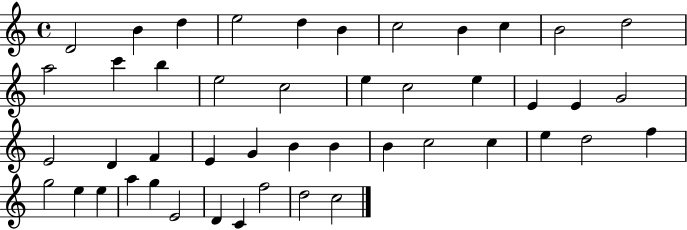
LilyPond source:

{
  \clef treble
  \time 4/4
  \defaultTimeSignature
  \key c \major
  d'2 b'4 d''4 | e''2 d''4 b'4 | c''2 b'4 c''4 | b'2 d''2 | \break a''2 c'''4 b''4 | e''2 c''2 | e''4 c''2 e''4 | e'4 e'4 g'2 | \break e'2 d'4 f'4 | e'4 g'4 b'4 b'4 | b'4 c''2 c''4 | e''4 d''2 f''4 | \break g''2 e''4 e''4 | a''4 g''4 e'2 | d'4 c'4 f''2 | d''2 c''2 | \break \bar "|."
}